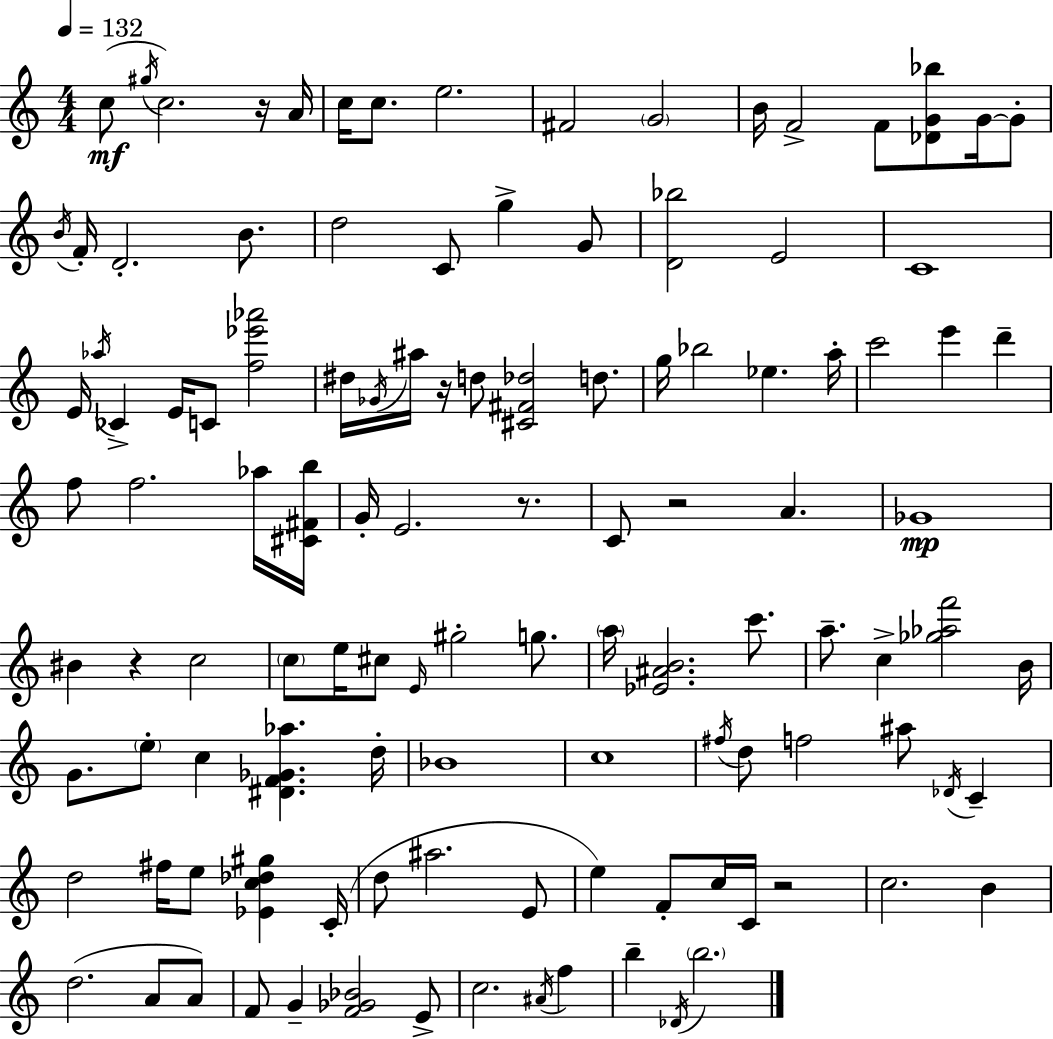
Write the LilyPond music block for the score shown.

{
  \clef treble
  \numericTimeSignature
  \time 4/4
  \key c \major
  \tempo 4 = 132
  c''8(\mf \acciaccatura { gis''16 } c''2.) r16 a'16 | c''16 c''8. e''2. | fis'2 \parenthesize g'2 | b'16 f'2-> f'8 <des' g' bes''>8 g'16~ g'8-. | \break \acciaccatura { b'16 } f'16-. d'2.-. b'8. | d''2 c'8 g''4-> g'8 | <d' bes''>2 e'2 | c'1 | \break e'16 \acciaccatura { aes''16 } ces'4-> e'16 c'8 <f'' ees''' aes'''>2 | dis''16 \acciaccatura { ges'16 } ais''16 r16 d''8 <cis' fis' des''>2 d''8. | g''16 bes''2 ees''4. a''16-. | c'''2 e'''4 d'''4-- | \break f''8 f''2. aes''16 <cis' fis' b''>16 | g'16-. e'2. r8. | c'8 r2 a'4. | ges'1\mp | \break bis'4 r4 c''2 | \parenthesize c''8 e''16 cis''8 \grace { e'16 } gis''2-. g''8. | \parenthesize a''16 <ees' ais' b'>2. c'''8. | a''8.-- c''4-> <ges'' aes'' f'''>2 b'16 | \break g'8. \parenthesize e''8-. c''4 <dis' f' ges' aes''>4. d''16-. | bes'1 | c''1 | \acciaccatura { fis''16 } d''8 f''2 ais''8 \acciaccatura { des'16 } c'4-- | \break d''2 fis''16 e''8 <ees' c'' des'' gis''>4 c'16-.( | d''8 ais''2. e'8 | e''4) f'8-. c''16 c'16 r2 | c''2. b'4 | \break d''2.( a'8 a'8) | f'8 g'4-- <f' ges' bes'>2 e'8-> | c''2. \acciaccatura { ais'16 } f''4 | b''4-- \acciaccatura { des'16 } \parenthesize b''2. | \break \bar "|."
}